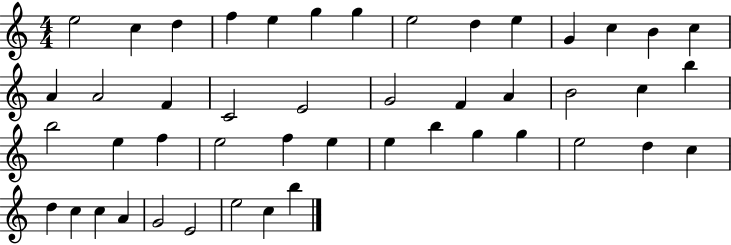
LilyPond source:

{
  \clef treble
  \numericTimeSignature
  \time 4/4
  \key c \major
  e''2 c''4 d''4 | f''4 e''4 g''4 g''4 | e''2 d''4 e''4 | g'4 c''4 b'4 c''4 | \break a'4 a'2 f'4 | c'2 e'2 | g'2 f'4 a'4 | b'2 c''4 b''4 | \break b''2 e''4 f''4 | e''2 f''4 e''4 | e''4 b''4 g''4 g''4 | e''2 d''4 c''4 | \break d''4 c''4 c''4 a'4 | g'2 e'2 | e''2 c''4 b''4 | \bar "|."
}